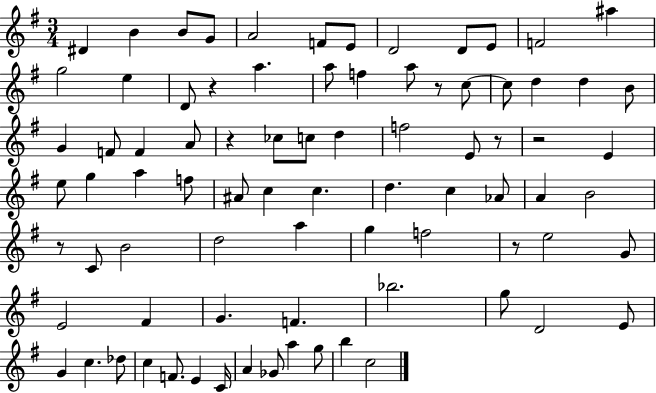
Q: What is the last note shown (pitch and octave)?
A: C5